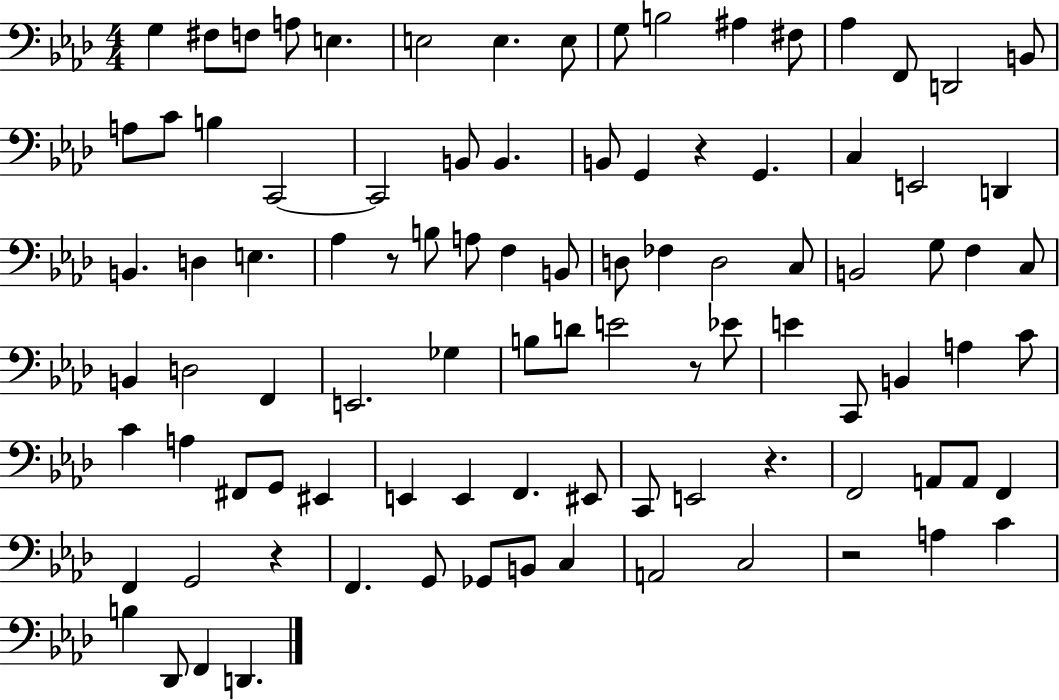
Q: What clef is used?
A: bass